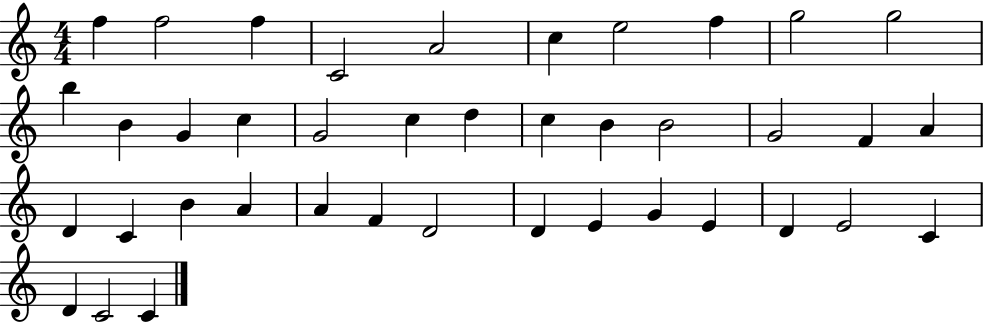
F5/q F5/h F5/q C4/h A4/h C5/q E5/h F5/q G5/h G5/h B5/q B4/q G4/q C5/q G4/h C5/q D5/q C5/q B4/q B4/h G4/h F4/q A4/q D4/q C4/q B4/q A4/q A4/q F4/q D4/h D4/q E4/q G4/q E4/q D4/q E4/h C4/q D4/q C4/h C4/q